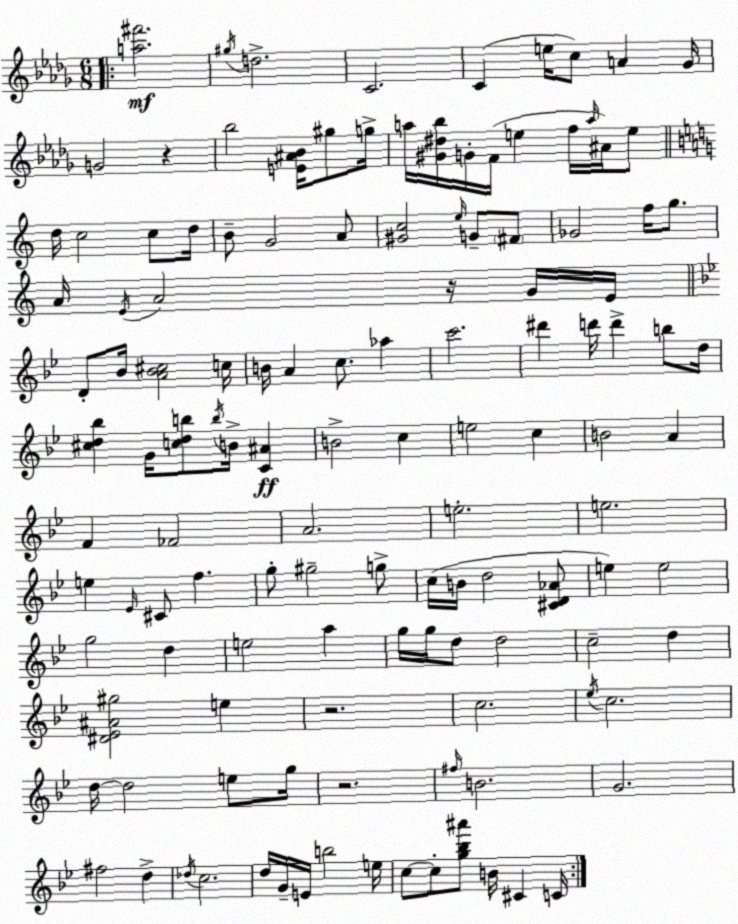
X:1
T:
M:6/8
L:1/8
K:Bbm
|: !mf![=a^f']6 | {/^g/2} !accent!=d6 | C6 | (C2 =e/2 c) =A2 G/2 |
=G4 z2 | b4 [=E^AB]/2 ^g !accent!=g/2 | =a/2 [^G^db]/2 .=G/2 (F/2 =e2 f/2 {=a/2} ^A/2) =e ||
K:C
d/2 c4 c d/2 | !tenuto!B G4 A | [^Gc]4 {e/2} !tenuto!=G ^F | _G4 f/2 =g3/2 |
A/2 {/E/2} A4 z/2 G/2 E/2 ||
K:Bb
.D B/2 [AB^c]4 =c/2 | =B/2 A2 c3/2 _a2 | c'6 | ^d'2 =d'/2 !accent!=d'2 =b =d/2 |
[^cdb]2 G/2 [=cd=b] {/=b/2} !accent!=B/2 !ff![=C^A]2 | !accent!=B4 c2 | =e4 c2 | =B4 A2 |
F2 _F4 | A6 | .=e6 | =e6 |
=e2 {_E/2} ^C f3 | .g !tenuto!^g4 !accent!=g | (c/2 =B/2 d4 [^CD_A] | =e2) =e4 |
g4 d2 | =e4 a2 | g/2 g/2 d d4 | !tenuto!c4 d2 |
[^DE^A^g]4 =e2 | z6 | c6 | {/e/2} c6 |
d/2- d4 =e g/2 | z6 | {^f/2} =B6 | G6 |
^f4 !accent!d2 | {/_d/2} c6 | d/2 !tenuto!G/2 =E/2 =b4 =e/2 | c- .c [gb^a'] =B/2 ^C2 =C/2 :|